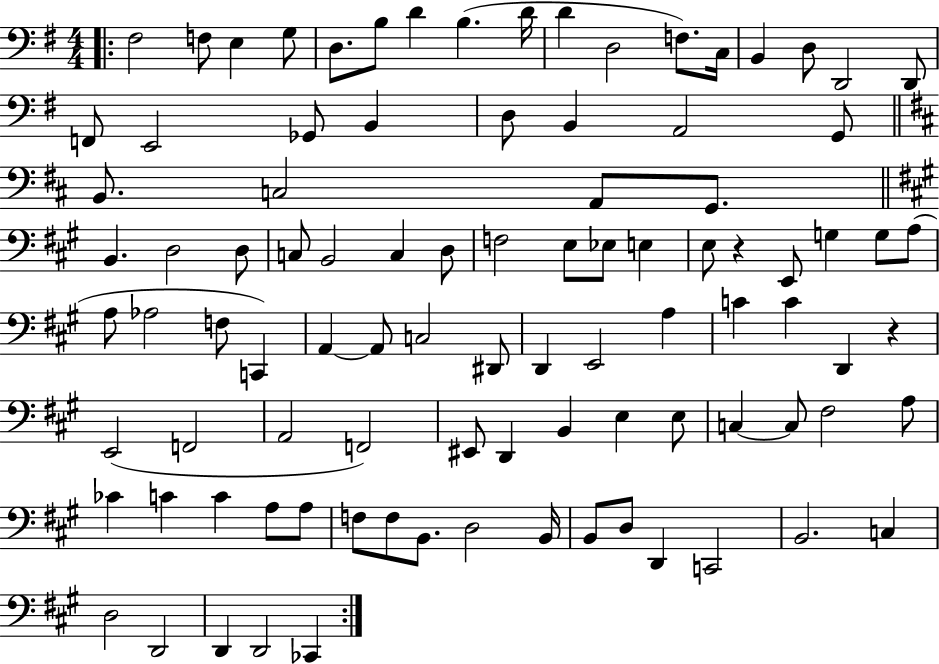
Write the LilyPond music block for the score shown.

{
  \clef bass
  \numericTimeSignature
  \time 4/4
  \key g \major
  \repeat volta 2 { \bar ".|:" fis2 f8 e4 g8 | d8. b8 d'4 b4.( d'16 | d'4 d2 f8.) c16 | b,4 d8 d,2 d,8 | \break f,8 e,2 ges,8 b,4 | d8 b,4 a,2 g,8 | \bar "||" \break \key d \major b,8. c2 a,8 g,8. | \bar "||" \break \key a \major b,4. d2 d8 | c8 b,2 c4 d8 | f2 e8 ees8 e4 | e8 r4 e,8 g4 g8 a8( | \break a8 aes2 f8 c,4) | a,4~ a,8 c2 dis,8 | d,4 e,2 a4 | c'4 c'4 d,4 r4 | \break e,2( f,2 | a,2 f,2) | eis,8 d,4 b,4 e4 e8 | c4~ c8 fis2 a8 | \break ces'4 c'4 c'4 a8 a8 | f8 f8 b,8. d2 b,16 | b,8 d8 d,4 c,2 | b,2. c4 | \break d2 d,2 | d,4 d,2 ces,4 | }
}